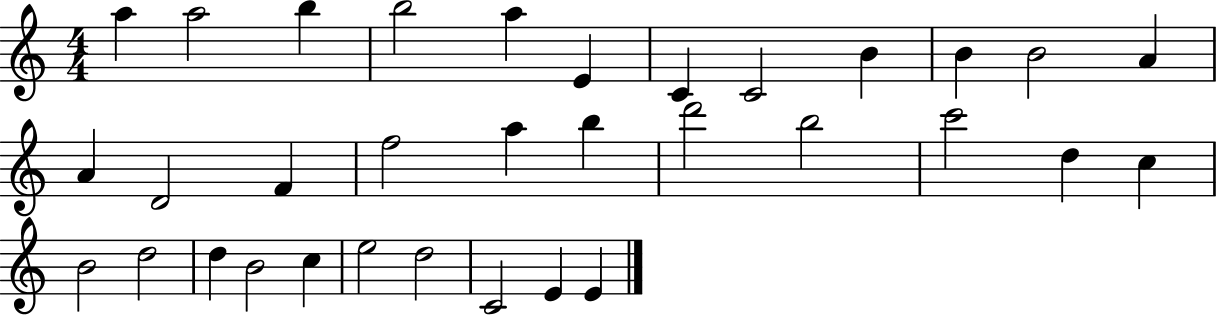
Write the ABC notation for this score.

X:1
T:
M:4/4
L:1/8
K:C
a2 a4 b2 | b4 a2 E2 | C2 C4 B2 | B2 B4 A2 |
A2 D4 F2 | f4 a2 b2 | d'4 b4 | c'4 d2 c2 |
B4 d4 | d2 B4 c2 | e4 d4 | C4 E2 E2 |]